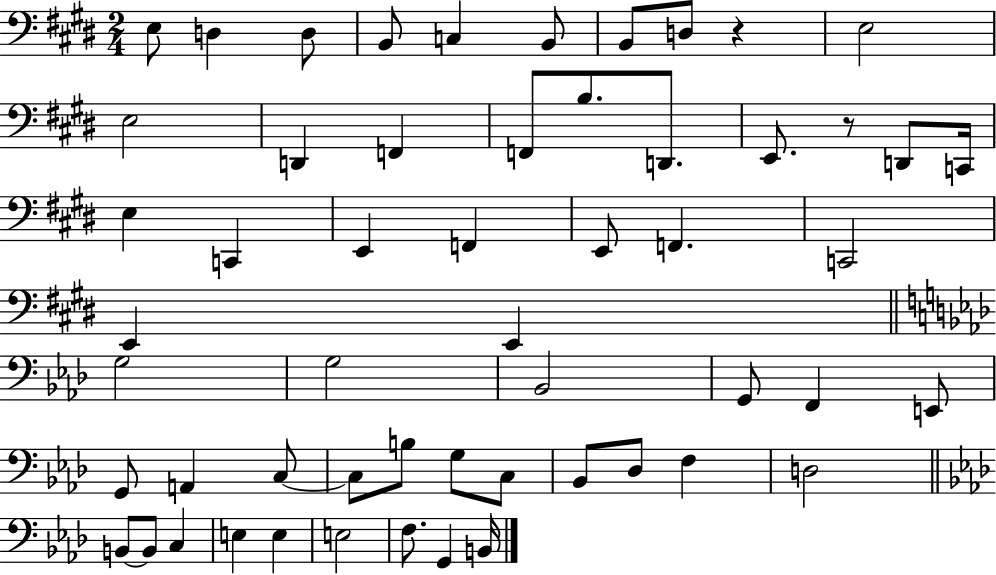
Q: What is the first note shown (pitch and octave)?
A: E3